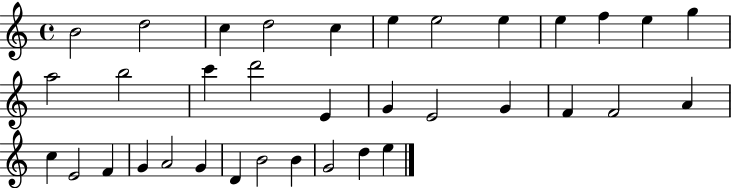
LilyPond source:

{
  \clef treble
  \time 4/4
  \defaultTimeSignature
  \key c \major
  b'2 d''2 | c''4 d''2 c''4 | e''4 e''2 e''4 | e''4 f''4 e''4 g''4 | \break a''2 b''2 | c'''4 d'''2 e'4 | g'4 e'2 g'4 | f'4 f'2 a'4 | \break c''4 e'2 f'4 | g'4 a'2 g'4 | d'4 b'2 b'4 | g'2 d''4 e''4 | \break \bar "|."
}